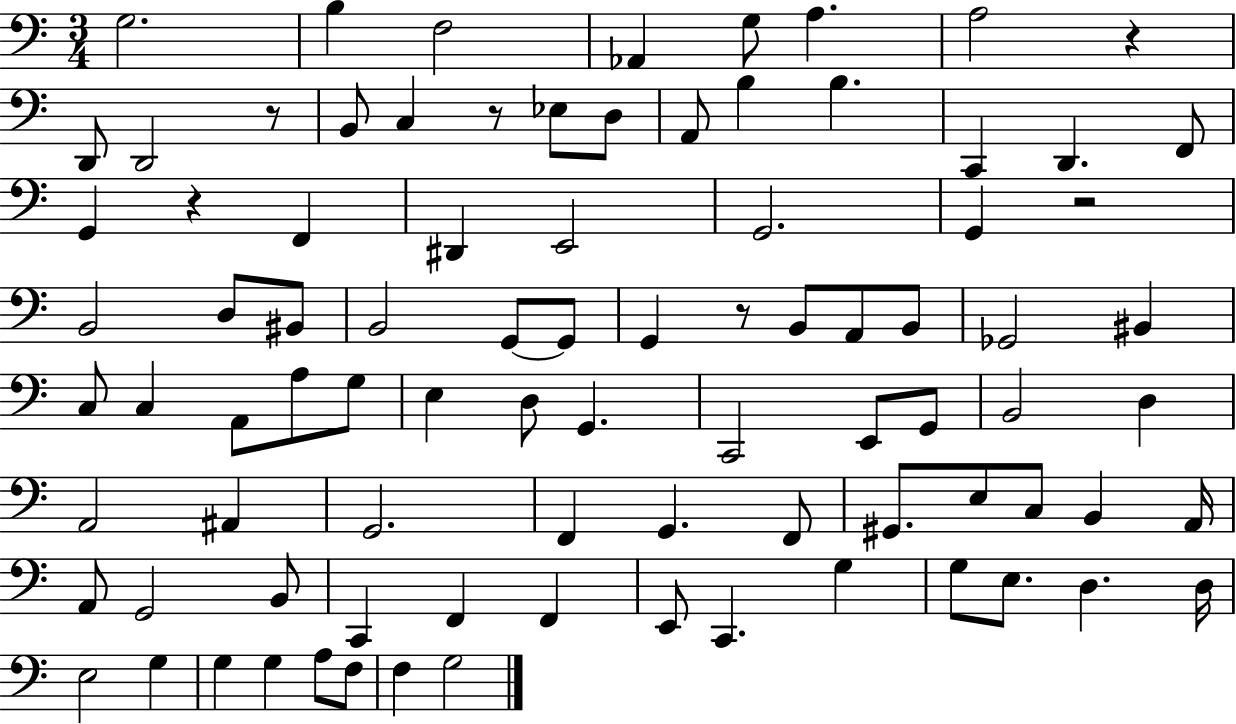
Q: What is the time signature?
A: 3/4